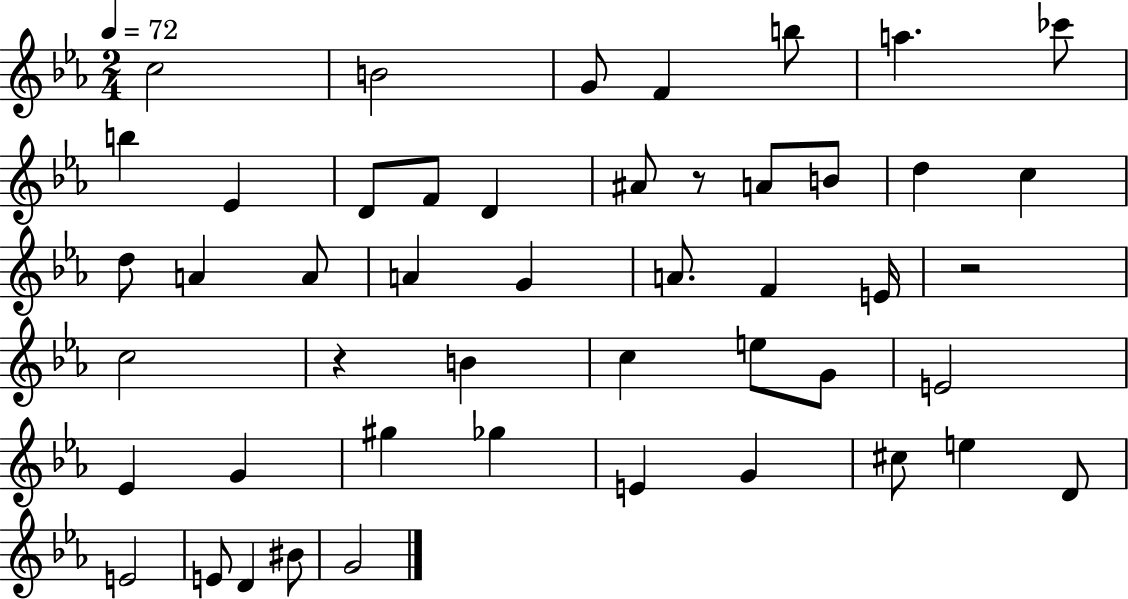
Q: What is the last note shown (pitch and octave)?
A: G4